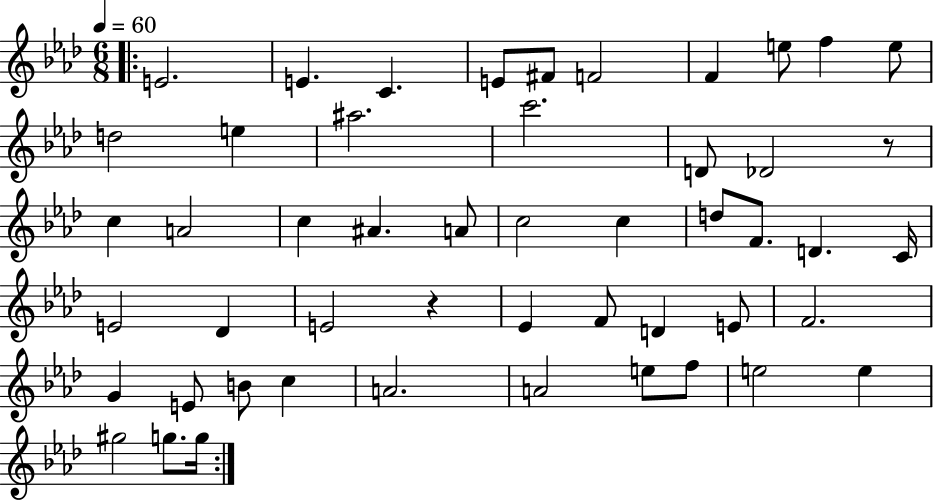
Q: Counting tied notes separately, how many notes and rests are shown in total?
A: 50